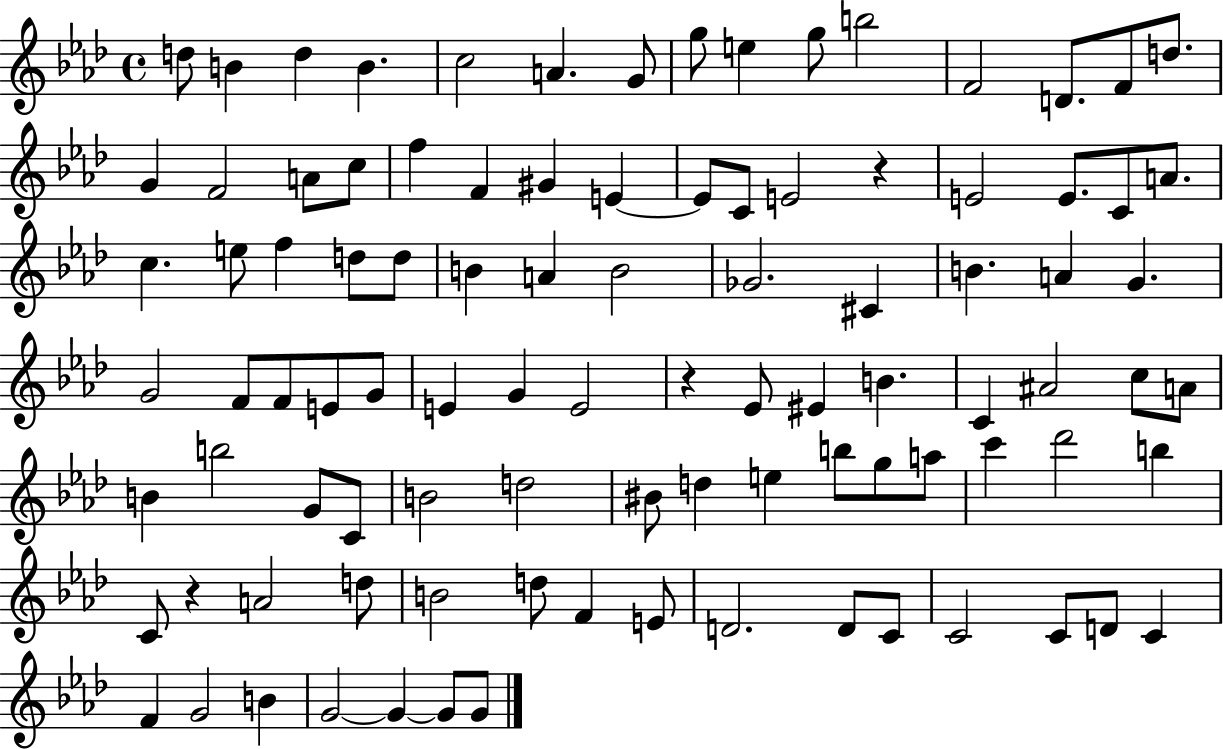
X:1
T:
M:C
L:1/8
K:Ab
=d =B2 =d2 =B3 | c4 =A3 G | g =e2 g =b4 | F4 =D3/2 F =d3/2 |
G2 F4 =A c | f2 F2 ^G2 =E2- | =E C =E4 z2 | =E4 =E3/2 C =A3/2 |
c3 =e f2 =d =d | =B2 =A2 =B4 | _G6 ^C2 | =B3 =A2 G3 |
G4 F F =E G | =E2 G2 =E4 | z2 E ^E2 =B3 | C2 ^A4 c =A |
=B2 =b4 G C | =B4 =d4 | ^B =d2 =e2 =b g =a | c'2 d'4 =b2 |
C z2 =A4 =d | =B4 =d F2 =E | =D6 =D C | C4 C =D C2 |
F2 G4 =B2 | G4- G2- G G |]